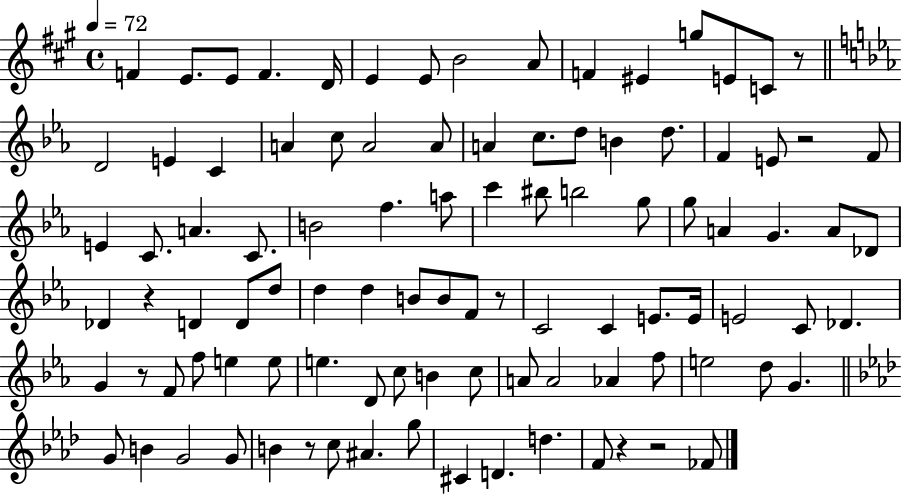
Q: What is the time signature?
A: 4/4